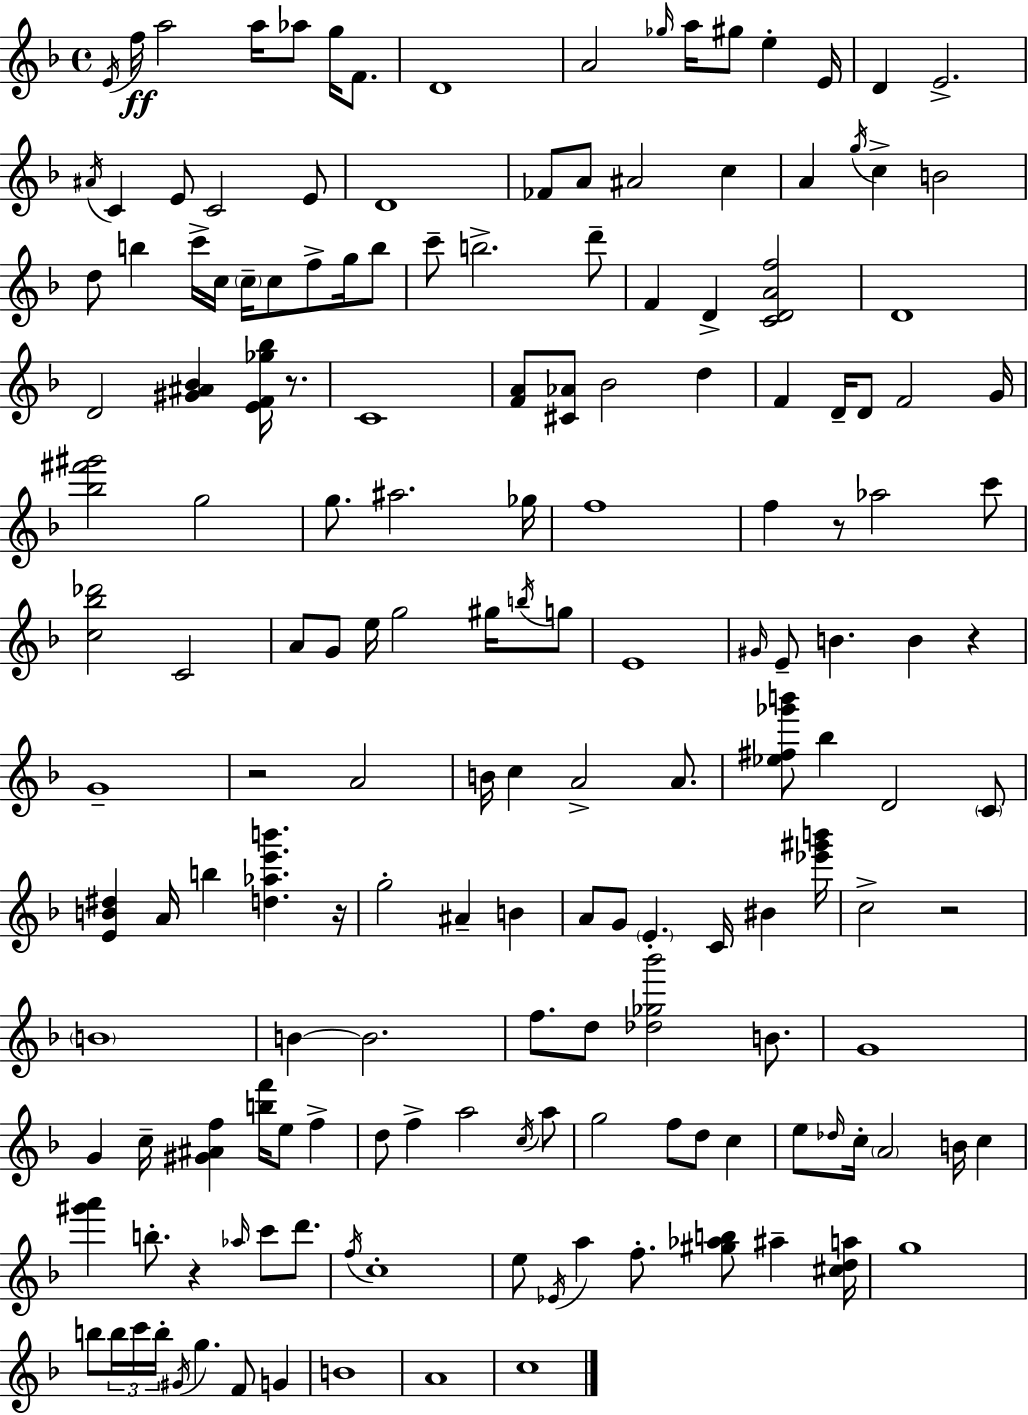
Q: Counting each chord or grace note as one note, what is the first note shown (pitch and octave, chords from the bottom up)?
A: E4